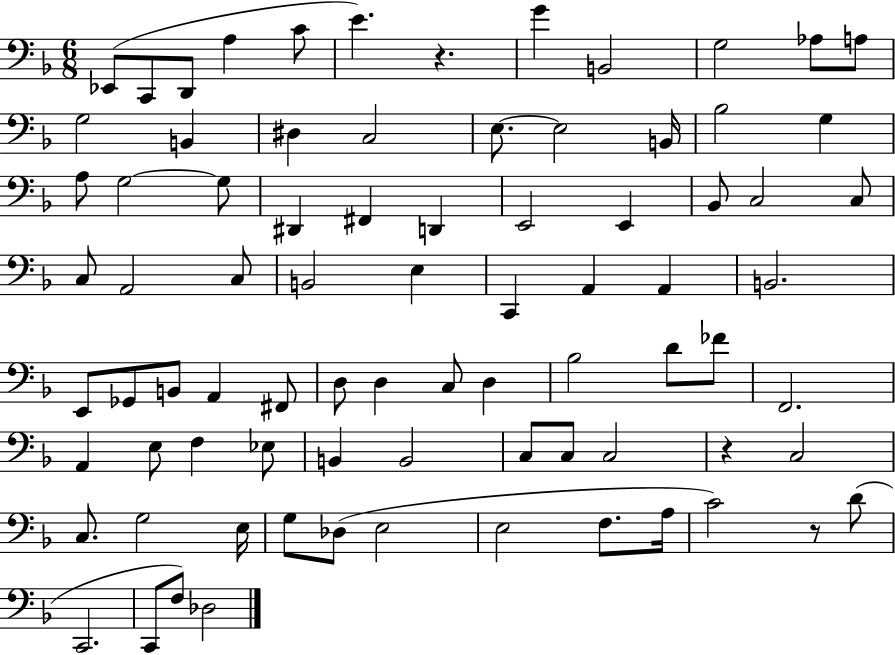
Eb2/e C2/e D2/e A3/q C4/e E4/q. R/q. G4/q B2/h G3/h Ab3/e A3/e G3/h B2/q D#3/q C3/h E3/e. E3/h B2/s Bb3/h G3/q A3/e G3/h G3/e D#2/q F#2/q D2/q E2/h E2/q Bb2/e C3/h C3/e C3/e A2/h C3/e B2/h E3/q C2/q A2/q A2/q B2/h. E2/e Gb2/e B2/e A2/q F#2/e D3/e D3/q C3/e D3/q Bb3/h D4/e Fb4/e F2/h. A2/q E3/e F3/q Eb3/e B2/q B2/h C3/e C3/e C3/h R/q C3/h C3/e. G3/h E3/s G3/e Db3/e E3/h E3/h F3/e. A3/s C4/h R/e D4/e C2/h. C2/e F3/e Db3/h